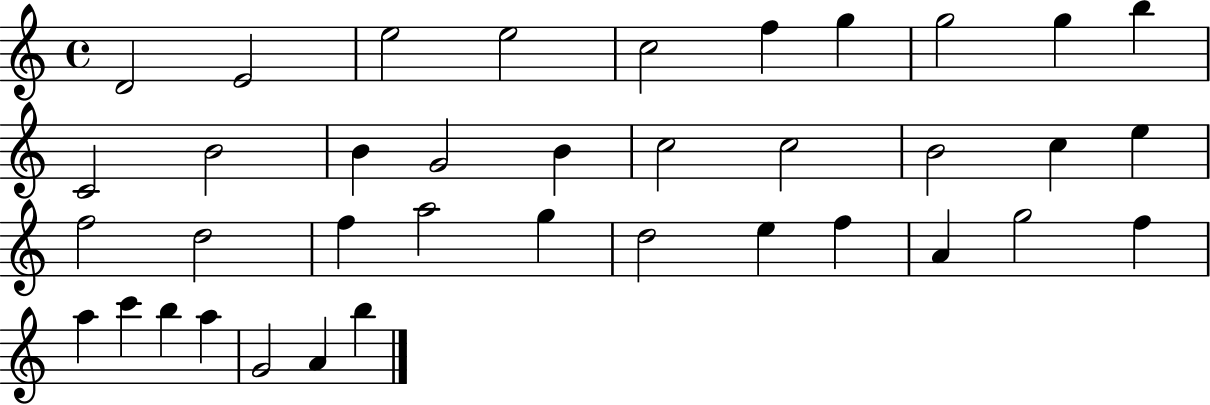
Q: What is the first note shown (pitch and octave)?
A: D4